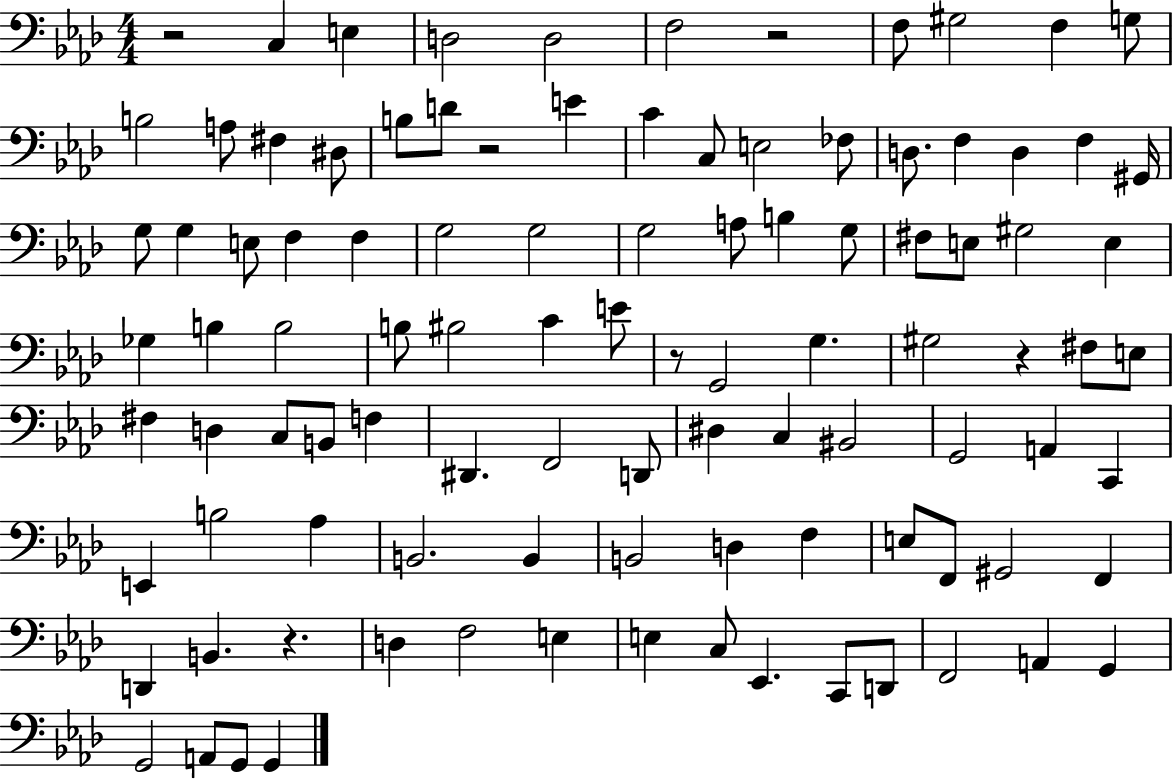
X:1
T:
M:4/4
L:1/8
K:Ab clef=bass
z4 C,2 =E,2 | =D,4 =D,4 | F,4 z4 | F, ^G,4 F,2 =G, |
=B,4 =A, ^F,2 ^D, | =B, =D z4 =E2 | C2 C, =E,4 _F, | =D,3/2 F,2 =D,2 F,2 ^G,,/2 |
G, G,2 =E, F,2 F,2 | G,4 G,4 | G,4 =A, =B,2 G, | ^F, =E, ^G,4 =E,2 |
_G,2 =B,2 =B,4 | =B, ^B,4 C2 =E | z G,,4 G,3 | ^G,4 z2 ^F, =E, |
^F,2 =D,2 C, =B,, =F,2 | ^D,,3 F,,4 =D,, | ^D,2 C,2 ^B,,4 | G,,4 =A,,2 C,,2 |
=E,,2 =B,4 A,2 | =B,,6 =B,,2 | =B,,4 =D,2 F,2 | =E, F,, ^G,,4 F,,2 |
=D,,2 =B,,3 z3 | =D,2 F,4 =E,2 | =E,2 C, _E,,3 C,, =D,, | F,,4 =A,,2 G,,2 |
G,,4 =A,, G,, G,,2 |]